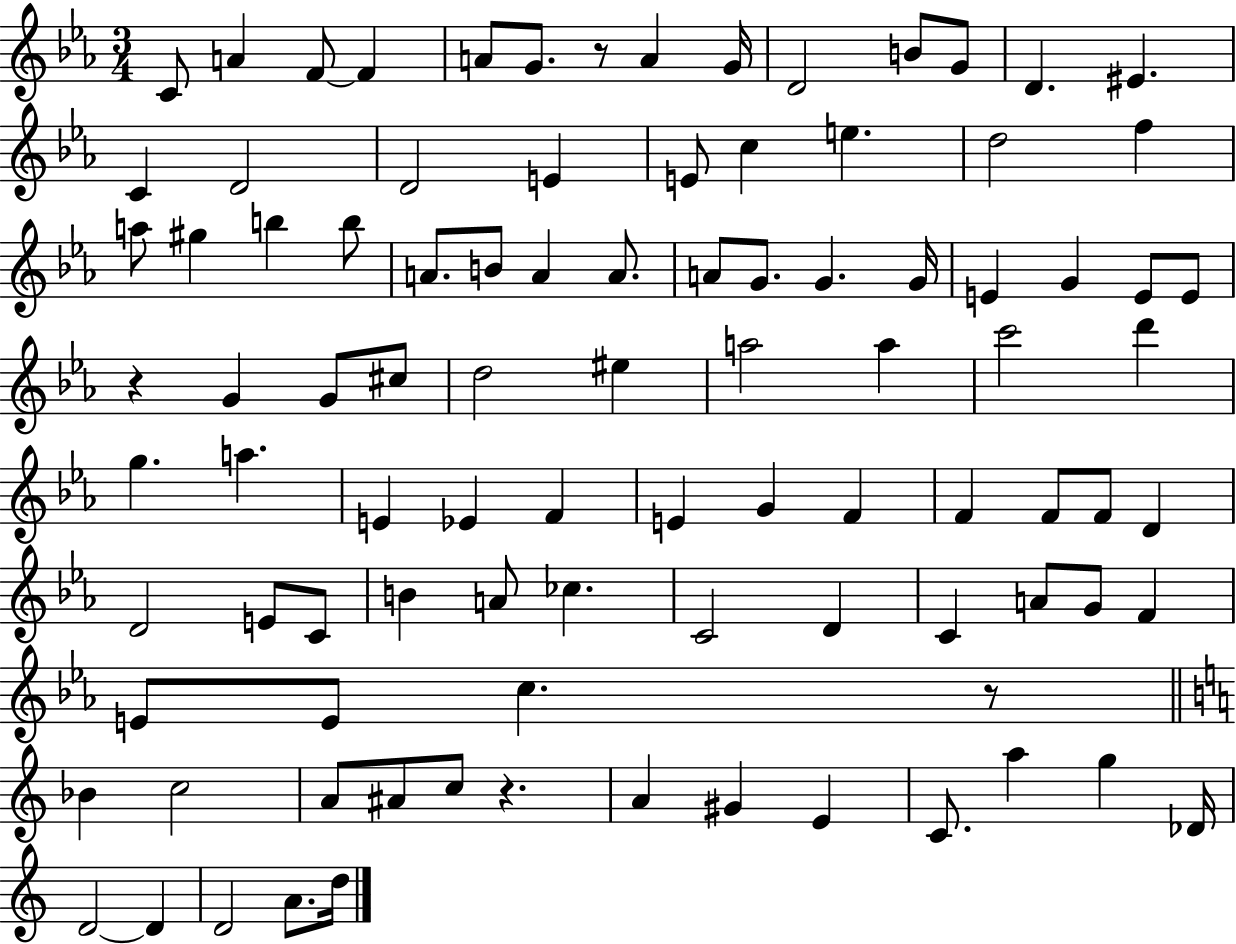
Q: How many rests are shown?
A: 4